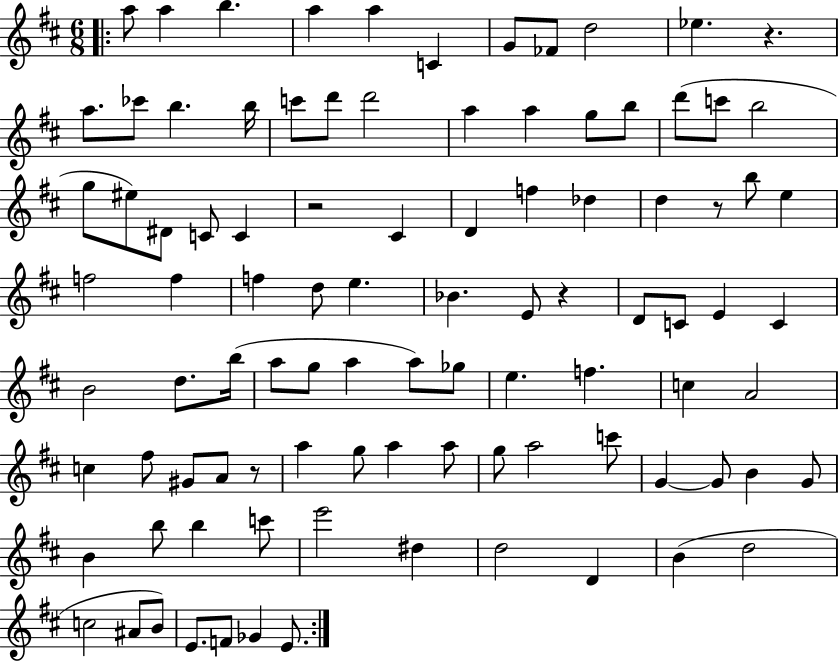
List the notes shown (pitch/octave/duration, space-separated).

A5/e A5/q B5/q. A5/q A5/q C4/q G4/e Fb4/e D5/h Eb5/q. R/q. A5/e. Cb6/e B5/q. B5/s C6/e D6/e D6/h A5/q A5/q G5/e B5/e D6/e C6/e B5/h G5/e E#5/e D#4/e C4/e C4/q R/h C#4/q D4/q F5/q Db5/q D5/q R/e B5/e E5/q F5/h F5/q F5/q D5/e E5/q. Bb4/q. E4/e R/q D4/e C4/e E4/q C4/q B4/h D5/e. B5/s A5/e G5/e A5/q A5/e Gb5/e E5/q. F5/q. C5/q A4/h C5/q F#5/e G#4/e A4/e R/e A5/q G5/e A5/q A5/e G5/e A5/h C6/e G4/q G4/e B4/q G4/e B4/q B5/e B5/q C6/e E6/h D#5/q D5/h D4/q B4/q D5/h C5/h A#4/e B4/e E4/e. F4/e Gb4/q E4/e.